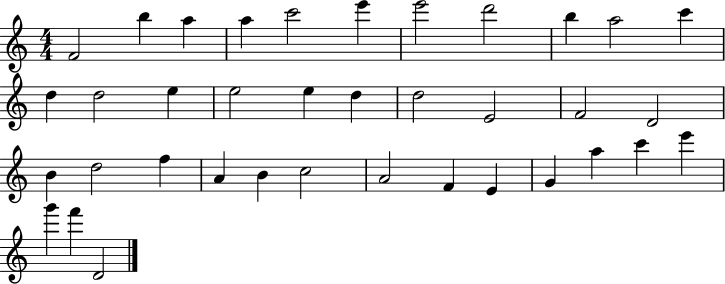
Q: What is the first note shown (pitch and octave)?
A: F4